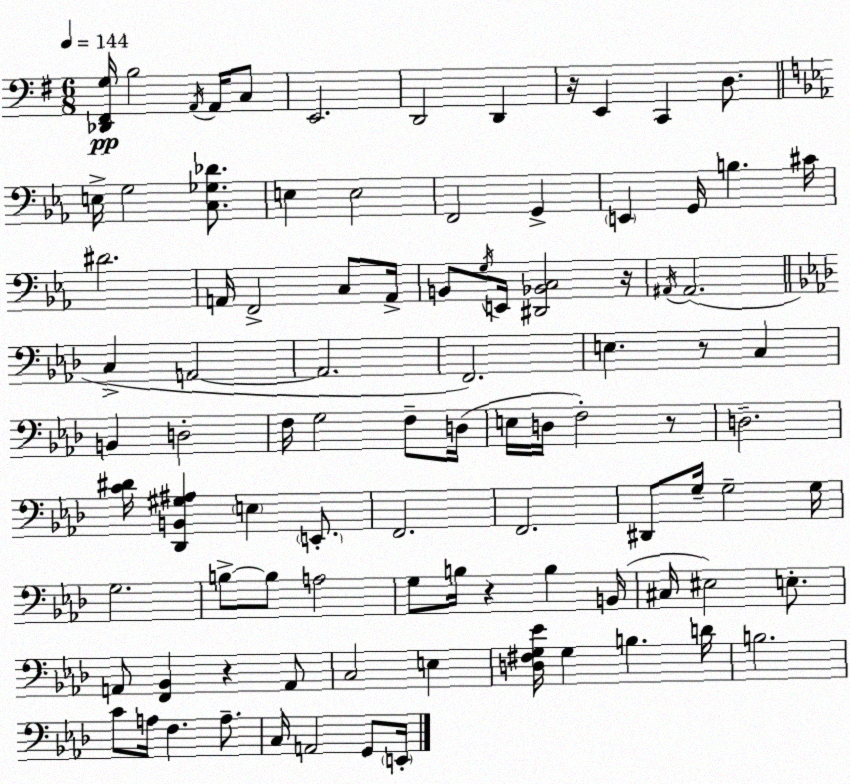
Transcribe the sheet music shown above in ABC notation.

X:1
T:
M:6/8
L:1/8
Q:1/4=144
K:G clef=bass
!pp![_D,,F,,G,]/2 B,4 {/A,,/2} A,,/2 C, | E,,6 | D,,4 D,,2 | z/2 E,,2 C,,2 D,3/2 ||
K:Eb clef=bass
!accent!=E,/2 G,4 [C,_G,_D]3/2 | =E,2 =E,4 | F,,4 !accent!G,,2 | =E,,2 G,,/2 =B,3 ^C/2 |
^D6 | =A,,/2 !accent!F,,4 C, !accent!=A,,/2 | =B,, {/G,/2} =E,,/2 [^D,,_B,,C,]4 z/2 | {/^A,,/2} (^A,,6 ||
K:Ab clef=bass
!accent!C,2 =A,,4- | =A,,6 | F,,6) | =E,3 z C,2 |
=B,,2 .=D,4 | F,/2 G,4 !tenuto!F, (=D,/2 | =E,/2 =D,/2 .F,4) z | !tenuto!=D,6 |
[C^D]/2 [_D,,=B,,^G,^A,]2 =E,2 .=E,,3/2 | F,,6 | F,,6 | ^D,, !tenuto!G,/2 !tenuto!G,4 G,/2 |
G,6 | !accent!=B,- =B, =A,4 | G, =B,/2 z2 =B,2 (=B,,/2 | ^C,/2 ^E,4) .=E,3/2 |
=A,, [F,,B,,]2 z2 =A,, | C,4 =E,2 | [=D,^F,G,E]/2 G,2 =B,3 =D/2 | =B,6 |
C =A,/2 F,3 !tenuto!=A,3/2 | C,/2 =A,,4 G,, .=E,,/2 |]